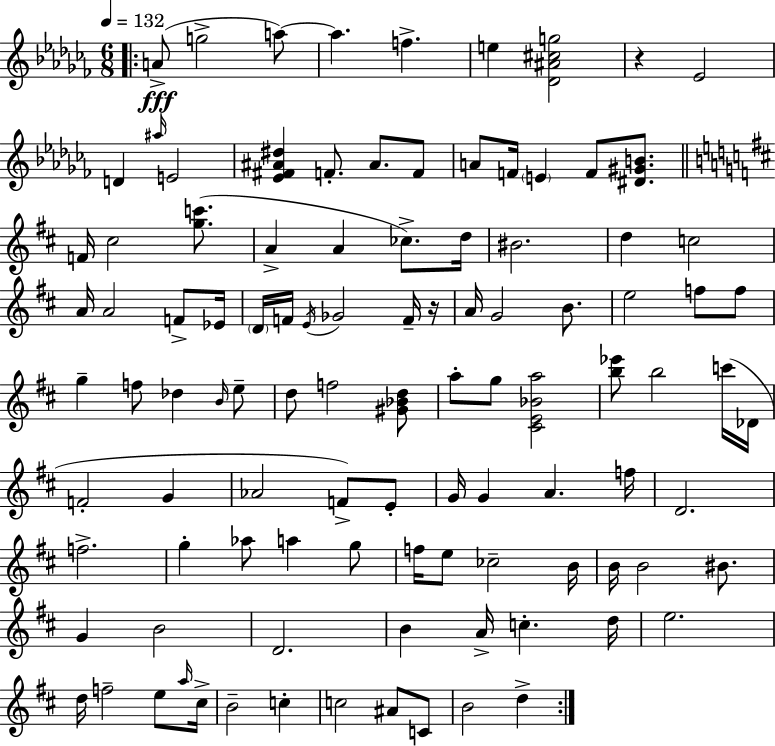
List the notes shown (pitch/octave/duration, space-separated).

A4/e G5/h A5/e A5/q. F5/q. E5/q [Db4,A#4,C#5,G5]/h R/q Eb4/h D4/q {A#5/s} E4/h [Eb4,F#4,A#4,D#5]/q F4/e. A#4/e. F4/e A4/e F4/s E4/q F4/e [D#4,G#4,B4]/e. F4/s C#5/h [G5,C6]/e. A4/q A4/q Cb5/e. D5/s B#4/h. D5/q C5/h A4/s A4/h F4/e Eb4/s D4/s F4/s {E4/s} Gb4/h F4/s R/s A4/s G4/h B4/e. E5/h F5/e F5/e G5/q F5/e Db5/q {B4/s} E5/e D5/e F5/h [G#4,Bb4,D5]/e A5/e G5/e [C#4,E4,Bb4,A5]/h [B5,Eb6]/e B5/h C6/s Db4/s F4/h G4/q Ab4/h F4/e E4/e G4/s G4/q A4/q. F5/s D4/h. F5/h. G5/q Ab5/e A5/q G5/e F5/s E5/e Cb5/h B4/s B4/s B4/h B#4/e. G4/q B4/h D4/h. B4/q A4/s C5/q. D5/s E5/h. D5/s F5/h E5/e {A5/s} C#5/s B4/h C5/q C5/h A#4/e C4/e B4/h D5/q